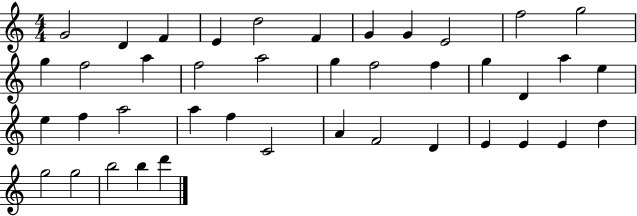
X:1
T:
M:4/4
L:1/8
K:C
G4 D2 F2 | E2 d4 F2 | G2 G2 E4 | f4 g4 |
g2 f4 a2 | f4 a4 | g2 f4 f2 | g2 D2 a2 e2 |
e2 f2 a4 | a2 f2 C4 | A2 F4 D2 | E2 E2 E2 d2 |
g4 g4 | b4 b2 d'2 |]